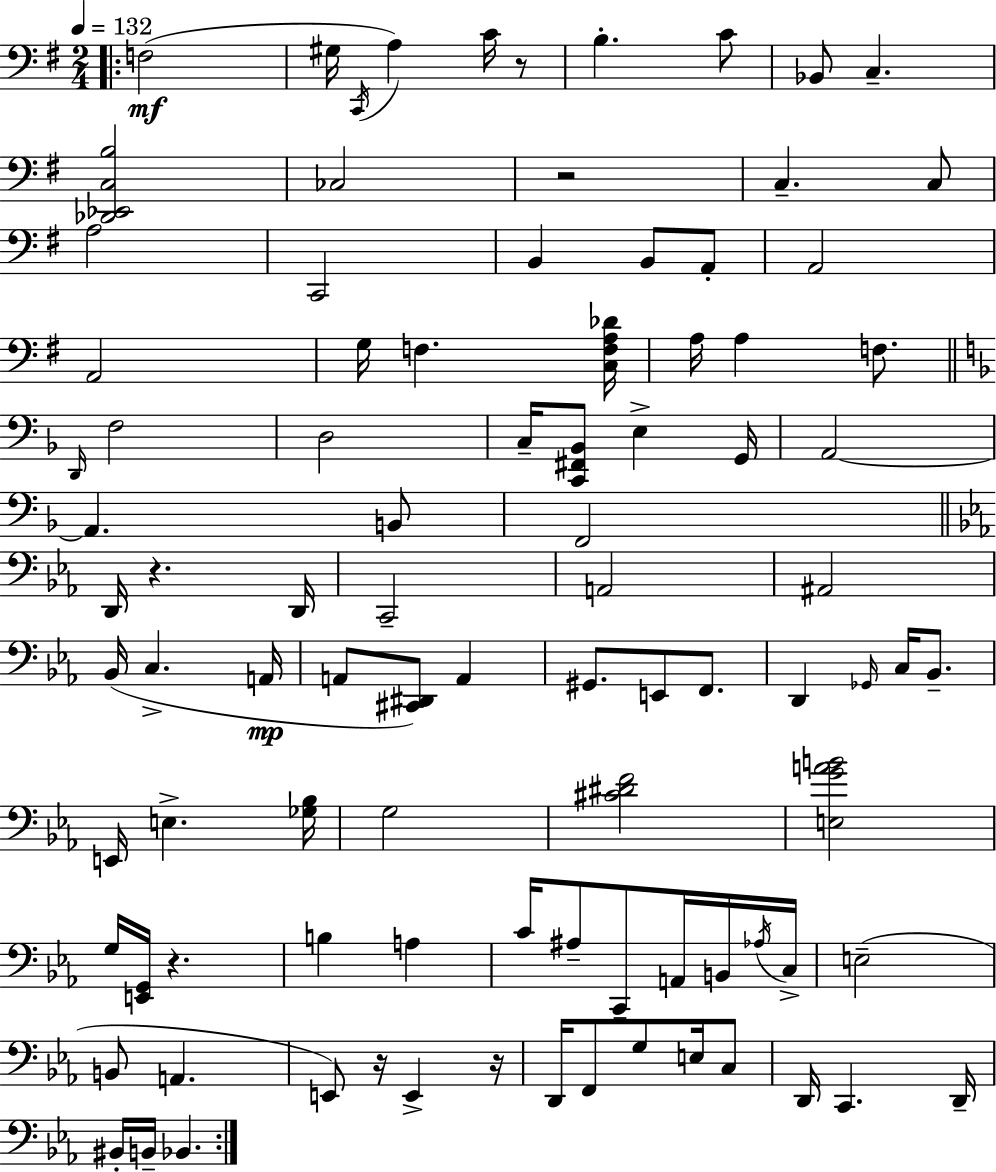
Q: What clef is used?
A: bass